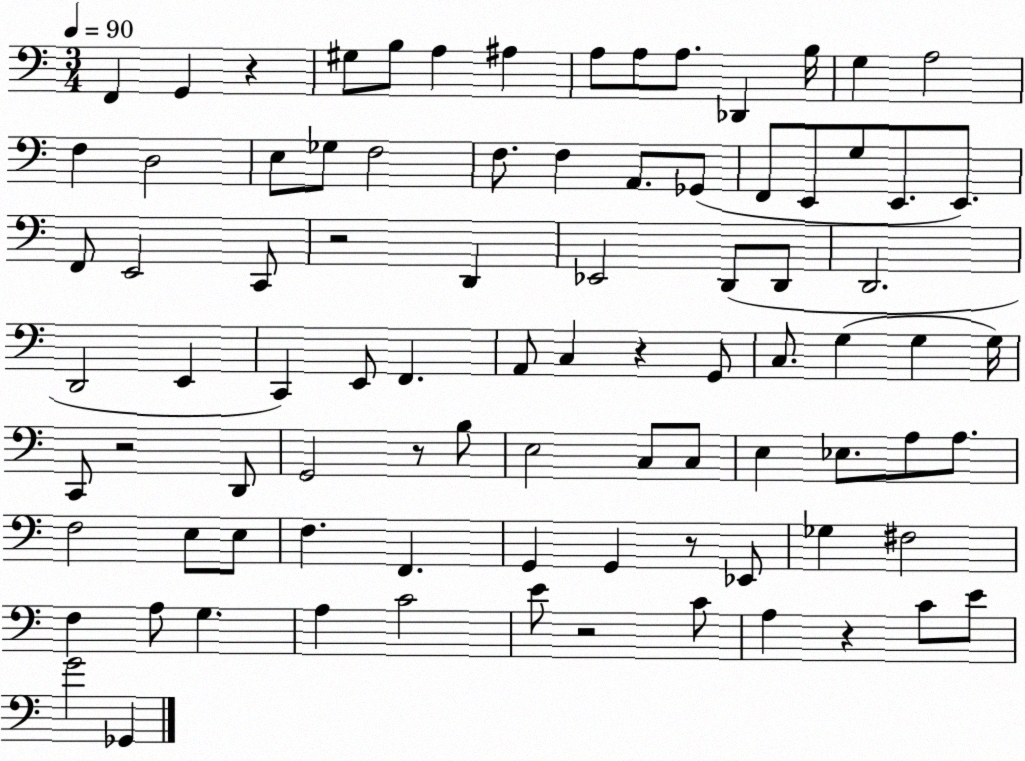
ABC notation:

X:1
T:
M:3/4
L:1/8
Q:1/4=90
K:C clef=bass
F,,2 G,,2 z2 | ^G, B, A,2 ^A,2 | A, A, A,3/2 _D,,2 B,/2 | G,2 A,4 |
F,2 D,4 | E, _G, F,4 | F,3/2 F,2 A,,3/2 (_G,, | F,, E,, G, E,,3/2 E,,3/2) |
F,, E,,4 C,, | z4 D,,2 | _E,,4 (D,, D,, | D,,6 |
D,,4 E,,2 | C,,2) E,, F,,3 | A,, C,2 z2 G,, | C,3/2 (G,2 G,2 G,/2) |
C,, z4 D,, | G,,4 z B, | E,4 C, C, | E,2 _E,3/2 A, A,3/2 |
F,4 E, E, | F,3 F,,3 | G,,2 G,,2 z _E,, | _G,2 ^F,4 |
F,2 A, G,3 | A,2 C4 | E z4 C | A,2 z2 C E |
G4 _G,,2 |]